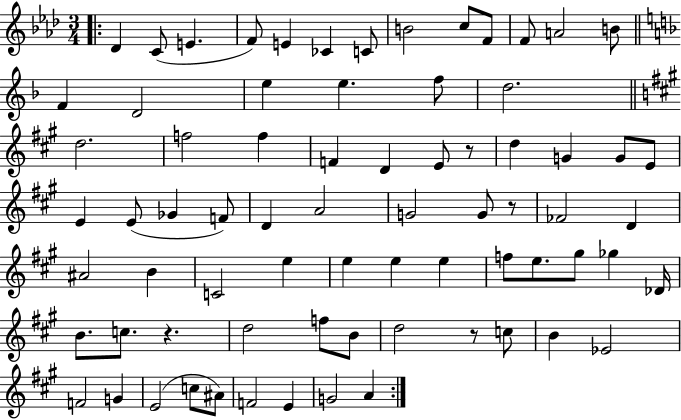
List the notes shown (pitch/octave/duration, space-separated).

Db4/q C4/e E4/q. F4/e E4/q Cb4/q C4/e B4/h C5/e F4/e F4/e A4/h B4/e F4/q D4/h E5/q E5/q. F5/e D5/h. D5/h. F5/h F5/q F4/q D4/q E4/e R/e D5/q G4/q G4/e E4/e E4/q E4/e Gb4/q F4/e D4/q A4/h G4/h G4/e R/e Fb4/h D4/q A#4/h B4/q C4/h E5/q E5/q E5/q E5/q F5/e E5/e. G#5/e Gb5/q Db4/s B4/e. C5/e. R/q. D5/h F5/e B4/e D5/h R/e C5/e B4/q Eb4/h F4/h G4/q E4/h C5/e A#4/e F4/h E4/q G4/h A4/q